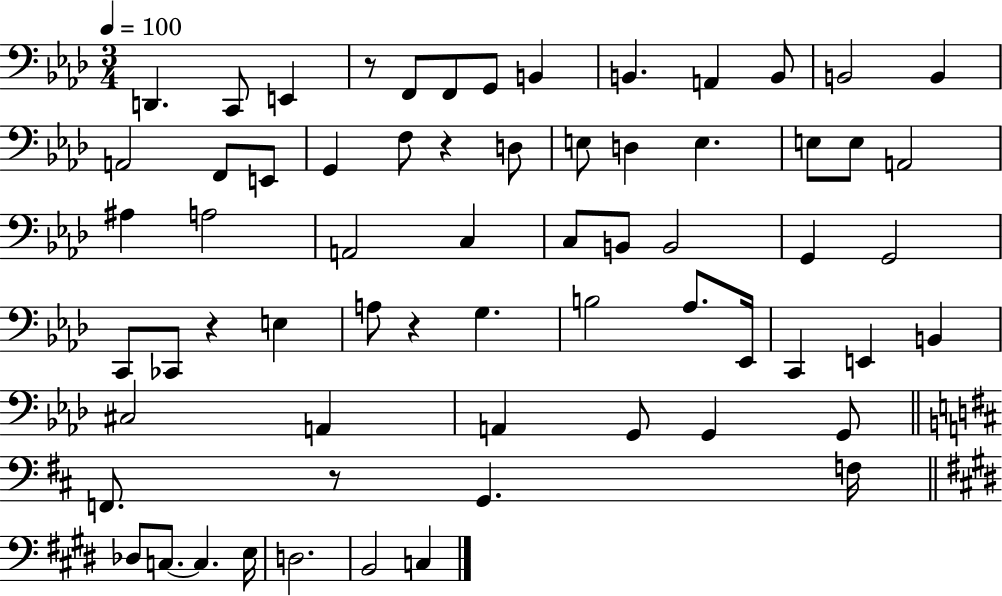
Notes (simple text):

D2/q. C2/e E2/q R/e F2/e F2/e G2/e B2/q B2/q. A2/q B2/e B2/h B2/q A2/h F2/e E2/e G2/q F3/e R/q D3/e E3/e D3/q E3/q. E3/e E3/e A2/h A#3/q A3/h A2/h C3/q C3/e B2/e B2/h G2/q G2/h C2/e Cb2/e R/q E3/q A3/e R/q G3/q. B3/h Ab3/e. Eb2/s C2/q E2/q B2/q C#3/h A2/q A2/q G2/e G2/q G2/e F2/e. R/e G2/q. F3/s Db3/e C3/e. C3/q. E3/s D3/h. B2/h C3/q